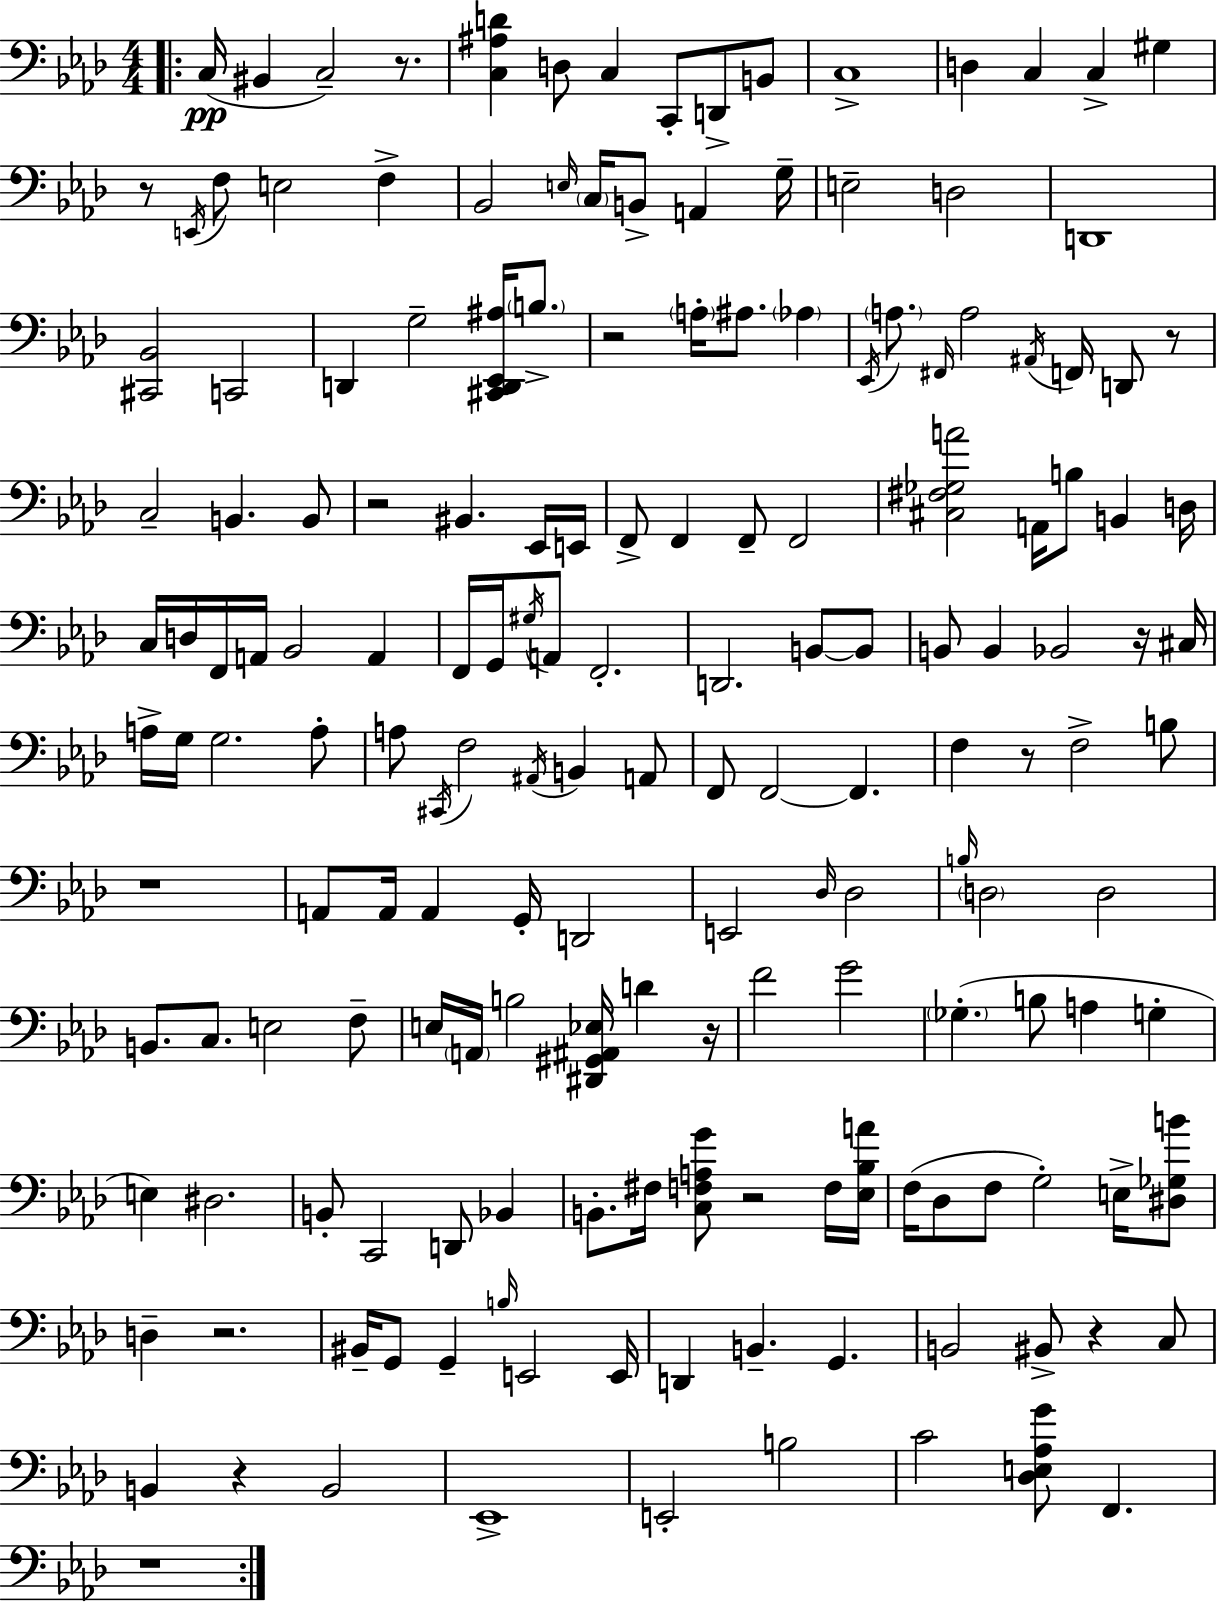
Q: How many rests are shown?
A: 14